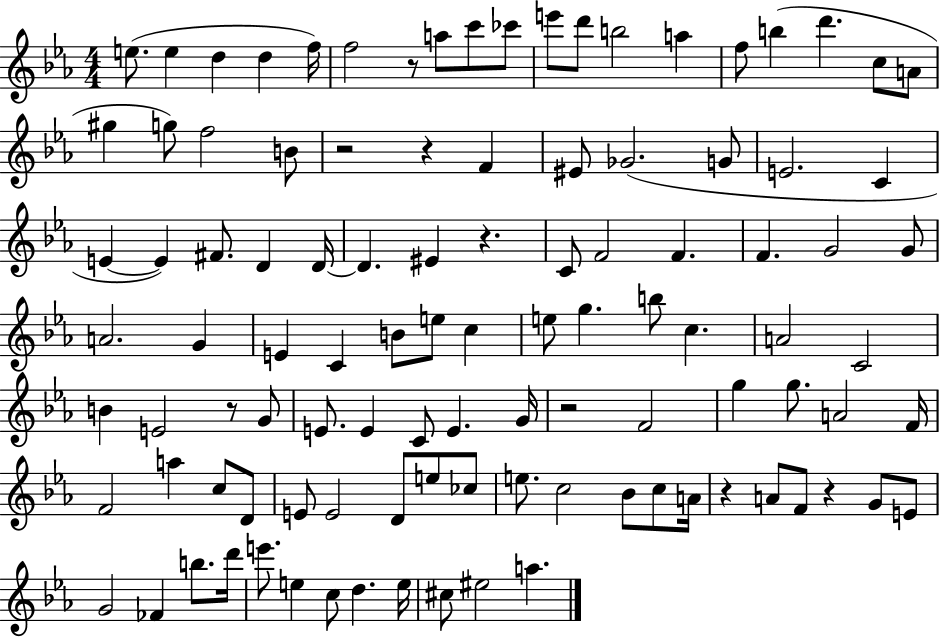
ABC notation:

X:1
T:
M:4/4
L:1/8
K:Eb
(=e3/2 =e2 d2 d2 f/2) | f4 z =a c' _c' | =e' d' =b4 =a2 | f (=b2 d'3 c =A |
^g2 =g) f4 =B | z4 z2 F2 | ^E (_G6 =G | =E6 C2 |
=E2- =E2) ^F3/2 D2 D/2- | D3 ^E2 z3 | C F4 F3 | F3 G4 G |
=A6 G2 | =E2 C2 =B =e c2 | =e g3 =b c3 | =A4 C4 |
=B2 =E4 z G | =E3/2 =E2 C =E3 G/2 | z4 F4 | g2 g3/2 =A4 F/2 |
F4 =a2 c D | =E =E4 D =e _c | =e3/2 c4 B c =A/2 | z2 =A F z2 G =E |
G4 _F2 =b3/2 d'/2 | =e'3/2 =e2 c d3 =e/2 | ^c ^e4 =a3 |]